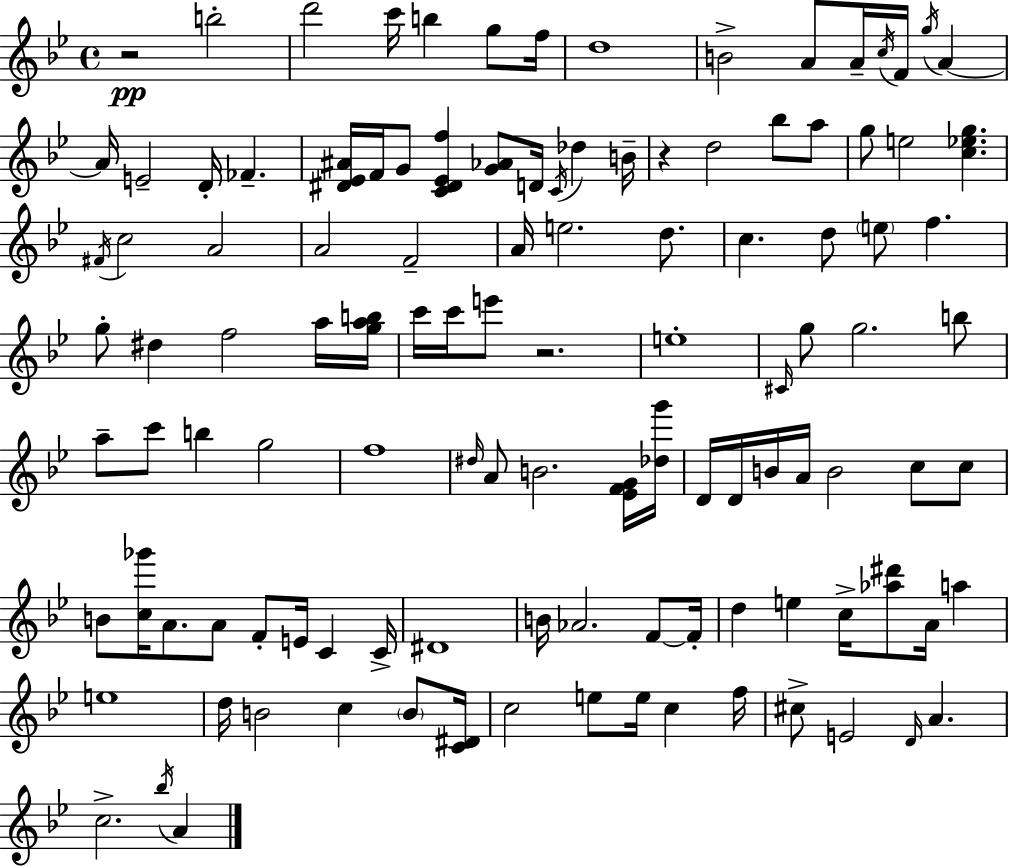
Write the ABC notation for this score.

X:1
T:
M:C
L:1/8
K:Gm
!pp!z4 .=b4 | d'4 c'/2 =b2 g f/2 | d8 | !accent!=B4 A !tenuto!A/2 {/c/2} F/2 {/g/2} A2- |
A/2 !tenuto!=E4 .D/2 !tenuto!_F3 | [^DE^A]/2 F/2 G [C^DEf]2 [G_A] =D/2 {/C/2} _d2 !tenuto!=B/2 | z2 d4 b a | g =e4 [c_eg]3 |
{/^F/2} c4 A4 | A4 !tenuto!F4 | A/2 =e6 d3/2 | c3 d =e f3 |
.g ^d2 f4 a/2 [ga=b]/2 | c'/2 c'/2 =e' z6 | .=e8 | {^C/2} g g6 =b |
!tenuto!a c' =b2 g4 | f8 | {^d/2} A =B6 [EFG]/2 [_dg']/2 | D/2 D/2 =B/2 A/2 =B4 c c |
=B [c_g']/2 A3/2 A .F =E/2 C2 !accent!C/2 | ^D8 | =B/2 _A6 F- .F/2 | d2 =e2 !accent!c/2 [_a^d'] =A/2 =a2 |
=e8 | d/2 =B4 c2 =B [C^D]/2 | c4 =e =e/2 c2 f/2 | !accent!^c =E4 {D/2} A3 |
!accent!c6 {/b/2} A2 |]